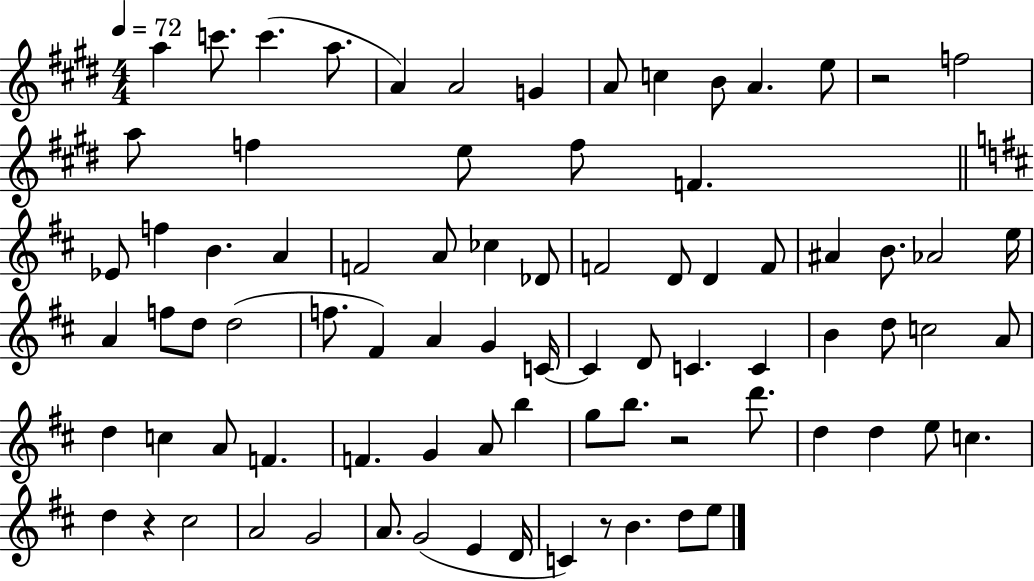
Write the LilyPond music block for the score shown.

{
  \clef treble
  \numericTimeSignature
  \time 4/4
  \key e \major
  \tempo 4 = 72
  a''4 c'''8. c'''4.( a''8. | a'4) a'2 g'4 | a'8 c''4 b'8 a'4. e''8 | r2 f''2 | \break a''8 f''4 e''8 f''8 f'4. | \bar "||" \break \key b \minor ees'8 f''4 b'4. a'4 | f'2 a'8 ces''4 des'8 | f'2 d'8 d'4 f'8 | ais'4 b'8. aes'2 e''16 | \break a'4 f''8 d''8 d''2( | f''8. fis'4) a'4 g'4 c'16~ | c'4 d'8 c'4. c'4 | b'4 d''8 c''2 a'8 | \break d''4 c''4 a'8 f'4. | f'4. g'4 a'8 b''4 | g''8 b''8. r2 d'''8. | d''4 d''4 e''8 c''4. | \break d''4 r4 cis''2 | a'2 g'2 | a'8. g'2( e'4 d'16 | c'4) r8 b'4. d''8 e''8 | \break \bar "|."
}